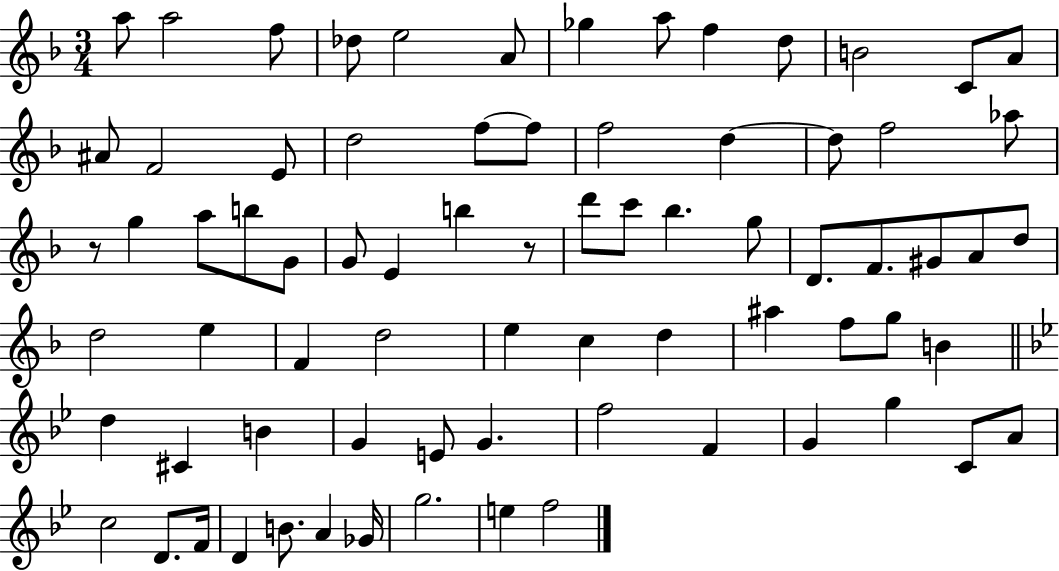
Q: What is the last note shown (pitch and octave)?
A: F5